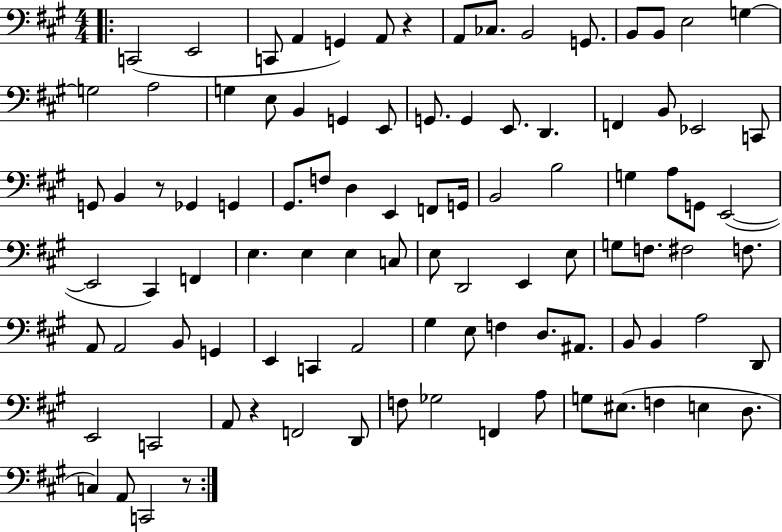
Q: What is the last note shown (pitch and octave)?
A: C2